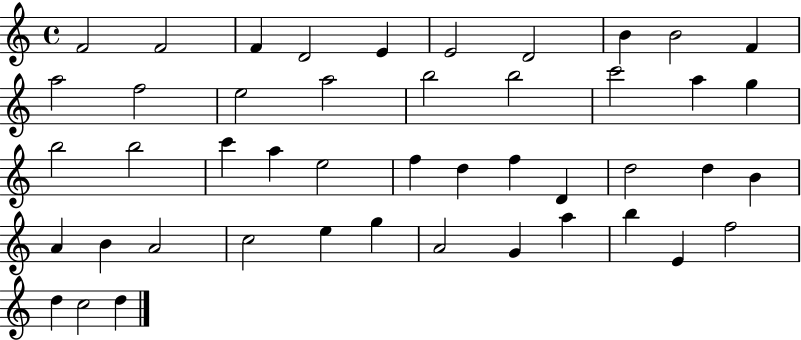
X:1
T:
M:C
L:1/8
K:C
F4 F4 | F2 D4 E2 | E4 D4 | B2 B4 F2 |
a4 f4 | e4 a4 | b4 b4 | c'4 a2 g2 |
b4 b4 | c'2 a2 e4 | f2 d2 f2 D2 | d4 d2 B2 |
A2 B2 A4 | c4 e2 g2 | A4 G2 a2 | b2 E2 f4 |
d2 c4 d2 |]